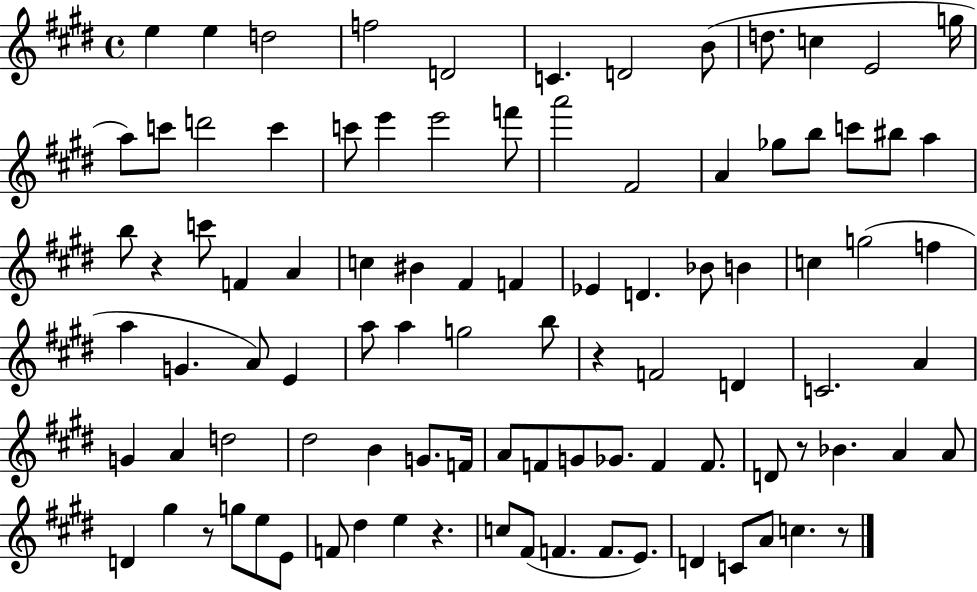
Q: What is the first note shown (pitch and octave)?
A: E5